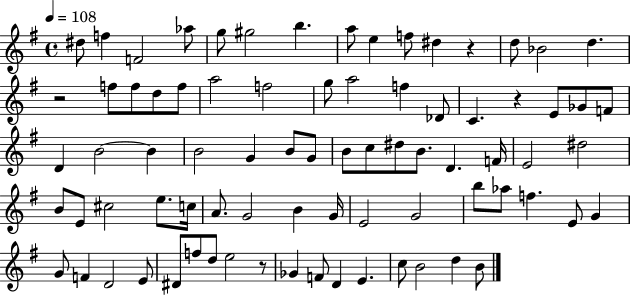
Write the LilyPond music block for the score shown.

{
  \clef treble
  \time 4/4
  \defaultTimeSignature
  \key g \major
  \tempo 4 = 108
  dis''8 f''4 f'2 aes''8 | g''8 gis''2 b''4. | a''8 e''4 f''8 dis''4 r4 | d''8 bes'2 d''4. | \break r2 f''8 f''8 d''8 f''8 | a''2 f''2 | g''8 a''2 f''4 des'8 | c'4. r4 e'8 ges'8 f'8 | \break d'4 b'2~ b'4 | b'2 g'4 b'8 g'8 | b'8 c''8 dis''8 b'8. d'4. f'16 | e'2 dis''2 | \break b'8 e'8 cis''2 e''8. c''16 | a'8. g'2 b'4 g'16 | e'2 g'2 | b''8 aes''8 f''4. e'8 g'4 | \break g'8 f'4 d'2 e'8 | dis'8 f''8 d''8 e''2 r8 | ges'4 f'8 d'4 e'4. | c''8 b'2 d''4 b'8 | \break \bar "|."
}